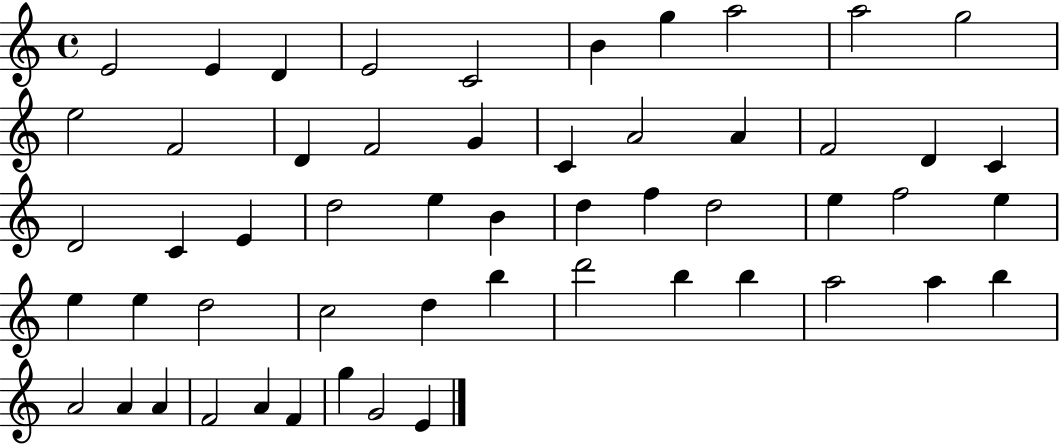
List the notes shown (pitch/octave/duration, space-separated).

E4/h E4/q D4/q E4/h C4/h B4/q G5/q A5/h A5/h G5/h E5/h F4/h D4/q F4/h G4/q C4/q A4/h A4/q F4/h D4/q C4/q D4/h C4/q E4/q D5/h E5/q B4/q D5/q F5/q D5/h E5/q F5/h E5/q E5/q E5/q D5/h C5/h D5/q B5/q D6/h B5/q B5/q A5/h A5/q B5/q A4/h A4/q A4/q F4/h A4/q F4/q G5/q G4/h E4/q